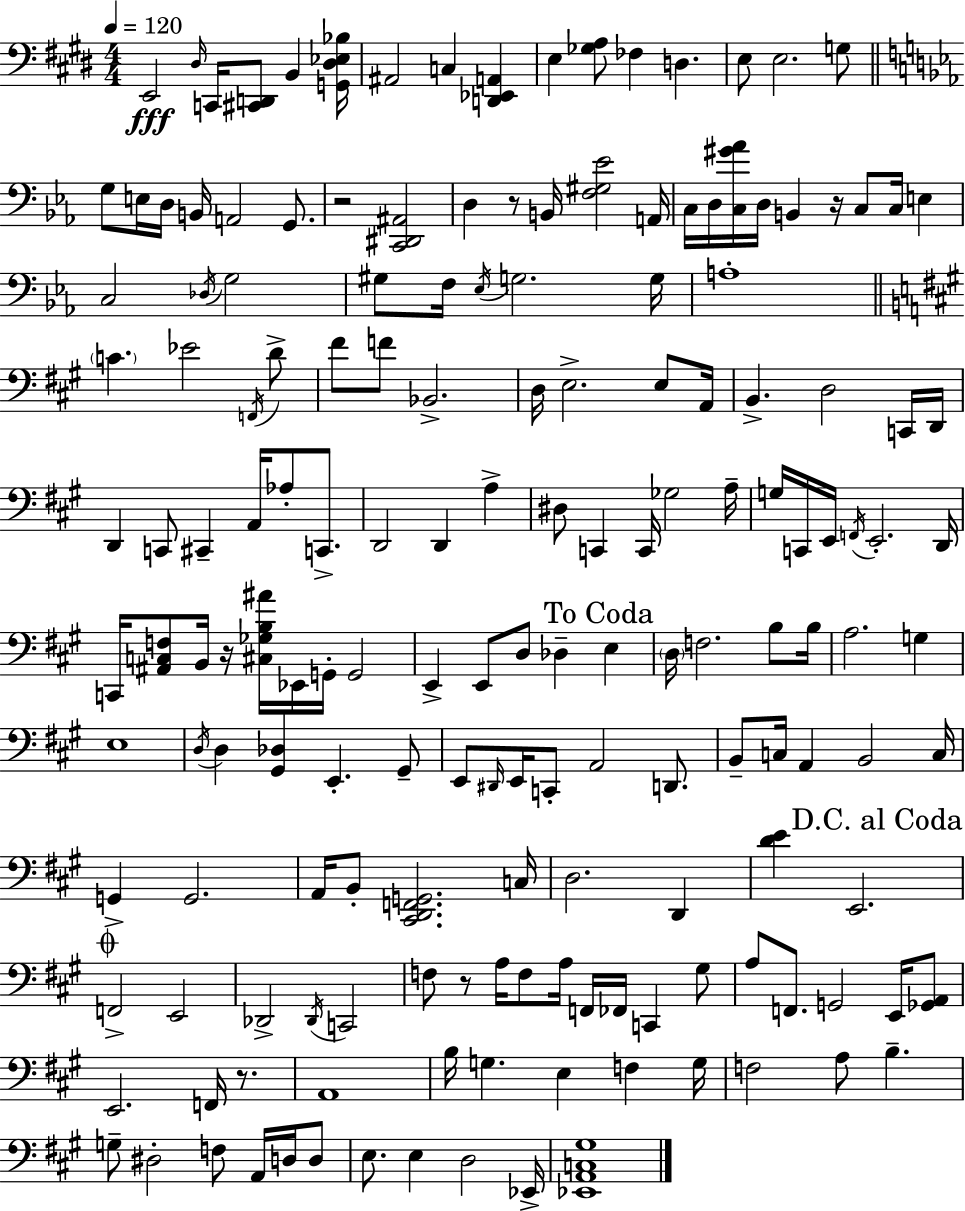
E2/h {D#3/s} C2/s [C#2,D2]/e B2/q [G2,D#3,Eb3,Bb3]/s A#2/h C3/q [D2,Eb2,A2]/q E3/q [Gb3,A3]/e Fb3/q D3/q. E3/e E3/h. G3/e G3/e E3/s D3/s B2/s A2/h G2/e. R/h [C2,D#2,A#2]/h D3/q R/e B2/s [F3,G#3,Eb4]/h A2/s C3/s D3/s [C3,G#4,Ab4]/s D3/s B2/q R/s C3/e C3/s E3/q C3/h {Db3/s} G3/h G#3/e F3/s {Eb3/s} G3/h. G3/s A3/w C4/q. Eb4/h {F2/s} D4/e F#4/e F4/e Bb2/h. D3/s E3/h. E3/e A2/s B2/q. D3/h C2/s D2/s D2/q C2/e C#2/q A2/s Ab3/e C2/e. D2/h D2/q A3/q D#3/e C2/q C2/s Gb3/h A3/s G3/s C2/s E2/s {F2/s} E2/h. D2/s C2/s [A#2,C3,F3]/e B2/s R/s [C#3,Gb3,B3,A#4]/s Eb2/s G2/s G2/h E2/q E2/e D3/e Db3/q E3/q D3/s F3/h. B3/e B3/s A3/h. G3/q E3/w {D3/s} D3/q [G#2,Db3]/q E2/q. G#2/e E2/e {D#2/s} E2/s C2/e A2/h D2/e. B2/e C3/s A2/q B2/h C3/s G2/q G2/h. A2/s B2/e [C#2,D2,F2,G2]/h. C3/s D3/h. D2/q [D4,E4]/q E2/h. F2/h E2/h Db2/h {Db2/s} C2/h F3/e R/e A3/s F3/e A3/s F2/s Fb2/s C2/q G#3/e A3/e F2/e. G2/h E2/s [Gb2,A2]/e E2/h. F2/s R/e. A2/w B3/s G3/q. E3/q F3/q G3/s F3/h A3/e B3/q. G3/e D#3/h F3/e A2/s D3/s D3/e E3/e. E3/q D3/h Eb2/s [Eb2,A2,C3,G#3]/w